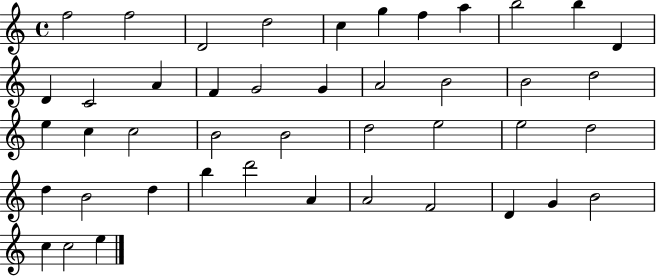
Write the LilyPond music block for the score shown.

{
  \clef treble
  \time 4/4
  \defaultTimeSignature
  \key c \major
  f''2 f''2 | d'2 d''2 | c''4 g''4 f''4 a''4 | b''2 b''4 d'4 | \break d'4 c'2 a'4 | f'4 g'2 g'4 | a'2 b'2 | b'2 d''2 | \break e''4 c''4 c''2 | b'2 b'2 | d''2 e''2 | e''2 d''2 | \break d''4 b'2 d''4 | b''4 d'''2 a'4 | a'2 f'2 | d'4 g'4 b'2 | \break c''4 c''2 e''4 | \bar "|."
}